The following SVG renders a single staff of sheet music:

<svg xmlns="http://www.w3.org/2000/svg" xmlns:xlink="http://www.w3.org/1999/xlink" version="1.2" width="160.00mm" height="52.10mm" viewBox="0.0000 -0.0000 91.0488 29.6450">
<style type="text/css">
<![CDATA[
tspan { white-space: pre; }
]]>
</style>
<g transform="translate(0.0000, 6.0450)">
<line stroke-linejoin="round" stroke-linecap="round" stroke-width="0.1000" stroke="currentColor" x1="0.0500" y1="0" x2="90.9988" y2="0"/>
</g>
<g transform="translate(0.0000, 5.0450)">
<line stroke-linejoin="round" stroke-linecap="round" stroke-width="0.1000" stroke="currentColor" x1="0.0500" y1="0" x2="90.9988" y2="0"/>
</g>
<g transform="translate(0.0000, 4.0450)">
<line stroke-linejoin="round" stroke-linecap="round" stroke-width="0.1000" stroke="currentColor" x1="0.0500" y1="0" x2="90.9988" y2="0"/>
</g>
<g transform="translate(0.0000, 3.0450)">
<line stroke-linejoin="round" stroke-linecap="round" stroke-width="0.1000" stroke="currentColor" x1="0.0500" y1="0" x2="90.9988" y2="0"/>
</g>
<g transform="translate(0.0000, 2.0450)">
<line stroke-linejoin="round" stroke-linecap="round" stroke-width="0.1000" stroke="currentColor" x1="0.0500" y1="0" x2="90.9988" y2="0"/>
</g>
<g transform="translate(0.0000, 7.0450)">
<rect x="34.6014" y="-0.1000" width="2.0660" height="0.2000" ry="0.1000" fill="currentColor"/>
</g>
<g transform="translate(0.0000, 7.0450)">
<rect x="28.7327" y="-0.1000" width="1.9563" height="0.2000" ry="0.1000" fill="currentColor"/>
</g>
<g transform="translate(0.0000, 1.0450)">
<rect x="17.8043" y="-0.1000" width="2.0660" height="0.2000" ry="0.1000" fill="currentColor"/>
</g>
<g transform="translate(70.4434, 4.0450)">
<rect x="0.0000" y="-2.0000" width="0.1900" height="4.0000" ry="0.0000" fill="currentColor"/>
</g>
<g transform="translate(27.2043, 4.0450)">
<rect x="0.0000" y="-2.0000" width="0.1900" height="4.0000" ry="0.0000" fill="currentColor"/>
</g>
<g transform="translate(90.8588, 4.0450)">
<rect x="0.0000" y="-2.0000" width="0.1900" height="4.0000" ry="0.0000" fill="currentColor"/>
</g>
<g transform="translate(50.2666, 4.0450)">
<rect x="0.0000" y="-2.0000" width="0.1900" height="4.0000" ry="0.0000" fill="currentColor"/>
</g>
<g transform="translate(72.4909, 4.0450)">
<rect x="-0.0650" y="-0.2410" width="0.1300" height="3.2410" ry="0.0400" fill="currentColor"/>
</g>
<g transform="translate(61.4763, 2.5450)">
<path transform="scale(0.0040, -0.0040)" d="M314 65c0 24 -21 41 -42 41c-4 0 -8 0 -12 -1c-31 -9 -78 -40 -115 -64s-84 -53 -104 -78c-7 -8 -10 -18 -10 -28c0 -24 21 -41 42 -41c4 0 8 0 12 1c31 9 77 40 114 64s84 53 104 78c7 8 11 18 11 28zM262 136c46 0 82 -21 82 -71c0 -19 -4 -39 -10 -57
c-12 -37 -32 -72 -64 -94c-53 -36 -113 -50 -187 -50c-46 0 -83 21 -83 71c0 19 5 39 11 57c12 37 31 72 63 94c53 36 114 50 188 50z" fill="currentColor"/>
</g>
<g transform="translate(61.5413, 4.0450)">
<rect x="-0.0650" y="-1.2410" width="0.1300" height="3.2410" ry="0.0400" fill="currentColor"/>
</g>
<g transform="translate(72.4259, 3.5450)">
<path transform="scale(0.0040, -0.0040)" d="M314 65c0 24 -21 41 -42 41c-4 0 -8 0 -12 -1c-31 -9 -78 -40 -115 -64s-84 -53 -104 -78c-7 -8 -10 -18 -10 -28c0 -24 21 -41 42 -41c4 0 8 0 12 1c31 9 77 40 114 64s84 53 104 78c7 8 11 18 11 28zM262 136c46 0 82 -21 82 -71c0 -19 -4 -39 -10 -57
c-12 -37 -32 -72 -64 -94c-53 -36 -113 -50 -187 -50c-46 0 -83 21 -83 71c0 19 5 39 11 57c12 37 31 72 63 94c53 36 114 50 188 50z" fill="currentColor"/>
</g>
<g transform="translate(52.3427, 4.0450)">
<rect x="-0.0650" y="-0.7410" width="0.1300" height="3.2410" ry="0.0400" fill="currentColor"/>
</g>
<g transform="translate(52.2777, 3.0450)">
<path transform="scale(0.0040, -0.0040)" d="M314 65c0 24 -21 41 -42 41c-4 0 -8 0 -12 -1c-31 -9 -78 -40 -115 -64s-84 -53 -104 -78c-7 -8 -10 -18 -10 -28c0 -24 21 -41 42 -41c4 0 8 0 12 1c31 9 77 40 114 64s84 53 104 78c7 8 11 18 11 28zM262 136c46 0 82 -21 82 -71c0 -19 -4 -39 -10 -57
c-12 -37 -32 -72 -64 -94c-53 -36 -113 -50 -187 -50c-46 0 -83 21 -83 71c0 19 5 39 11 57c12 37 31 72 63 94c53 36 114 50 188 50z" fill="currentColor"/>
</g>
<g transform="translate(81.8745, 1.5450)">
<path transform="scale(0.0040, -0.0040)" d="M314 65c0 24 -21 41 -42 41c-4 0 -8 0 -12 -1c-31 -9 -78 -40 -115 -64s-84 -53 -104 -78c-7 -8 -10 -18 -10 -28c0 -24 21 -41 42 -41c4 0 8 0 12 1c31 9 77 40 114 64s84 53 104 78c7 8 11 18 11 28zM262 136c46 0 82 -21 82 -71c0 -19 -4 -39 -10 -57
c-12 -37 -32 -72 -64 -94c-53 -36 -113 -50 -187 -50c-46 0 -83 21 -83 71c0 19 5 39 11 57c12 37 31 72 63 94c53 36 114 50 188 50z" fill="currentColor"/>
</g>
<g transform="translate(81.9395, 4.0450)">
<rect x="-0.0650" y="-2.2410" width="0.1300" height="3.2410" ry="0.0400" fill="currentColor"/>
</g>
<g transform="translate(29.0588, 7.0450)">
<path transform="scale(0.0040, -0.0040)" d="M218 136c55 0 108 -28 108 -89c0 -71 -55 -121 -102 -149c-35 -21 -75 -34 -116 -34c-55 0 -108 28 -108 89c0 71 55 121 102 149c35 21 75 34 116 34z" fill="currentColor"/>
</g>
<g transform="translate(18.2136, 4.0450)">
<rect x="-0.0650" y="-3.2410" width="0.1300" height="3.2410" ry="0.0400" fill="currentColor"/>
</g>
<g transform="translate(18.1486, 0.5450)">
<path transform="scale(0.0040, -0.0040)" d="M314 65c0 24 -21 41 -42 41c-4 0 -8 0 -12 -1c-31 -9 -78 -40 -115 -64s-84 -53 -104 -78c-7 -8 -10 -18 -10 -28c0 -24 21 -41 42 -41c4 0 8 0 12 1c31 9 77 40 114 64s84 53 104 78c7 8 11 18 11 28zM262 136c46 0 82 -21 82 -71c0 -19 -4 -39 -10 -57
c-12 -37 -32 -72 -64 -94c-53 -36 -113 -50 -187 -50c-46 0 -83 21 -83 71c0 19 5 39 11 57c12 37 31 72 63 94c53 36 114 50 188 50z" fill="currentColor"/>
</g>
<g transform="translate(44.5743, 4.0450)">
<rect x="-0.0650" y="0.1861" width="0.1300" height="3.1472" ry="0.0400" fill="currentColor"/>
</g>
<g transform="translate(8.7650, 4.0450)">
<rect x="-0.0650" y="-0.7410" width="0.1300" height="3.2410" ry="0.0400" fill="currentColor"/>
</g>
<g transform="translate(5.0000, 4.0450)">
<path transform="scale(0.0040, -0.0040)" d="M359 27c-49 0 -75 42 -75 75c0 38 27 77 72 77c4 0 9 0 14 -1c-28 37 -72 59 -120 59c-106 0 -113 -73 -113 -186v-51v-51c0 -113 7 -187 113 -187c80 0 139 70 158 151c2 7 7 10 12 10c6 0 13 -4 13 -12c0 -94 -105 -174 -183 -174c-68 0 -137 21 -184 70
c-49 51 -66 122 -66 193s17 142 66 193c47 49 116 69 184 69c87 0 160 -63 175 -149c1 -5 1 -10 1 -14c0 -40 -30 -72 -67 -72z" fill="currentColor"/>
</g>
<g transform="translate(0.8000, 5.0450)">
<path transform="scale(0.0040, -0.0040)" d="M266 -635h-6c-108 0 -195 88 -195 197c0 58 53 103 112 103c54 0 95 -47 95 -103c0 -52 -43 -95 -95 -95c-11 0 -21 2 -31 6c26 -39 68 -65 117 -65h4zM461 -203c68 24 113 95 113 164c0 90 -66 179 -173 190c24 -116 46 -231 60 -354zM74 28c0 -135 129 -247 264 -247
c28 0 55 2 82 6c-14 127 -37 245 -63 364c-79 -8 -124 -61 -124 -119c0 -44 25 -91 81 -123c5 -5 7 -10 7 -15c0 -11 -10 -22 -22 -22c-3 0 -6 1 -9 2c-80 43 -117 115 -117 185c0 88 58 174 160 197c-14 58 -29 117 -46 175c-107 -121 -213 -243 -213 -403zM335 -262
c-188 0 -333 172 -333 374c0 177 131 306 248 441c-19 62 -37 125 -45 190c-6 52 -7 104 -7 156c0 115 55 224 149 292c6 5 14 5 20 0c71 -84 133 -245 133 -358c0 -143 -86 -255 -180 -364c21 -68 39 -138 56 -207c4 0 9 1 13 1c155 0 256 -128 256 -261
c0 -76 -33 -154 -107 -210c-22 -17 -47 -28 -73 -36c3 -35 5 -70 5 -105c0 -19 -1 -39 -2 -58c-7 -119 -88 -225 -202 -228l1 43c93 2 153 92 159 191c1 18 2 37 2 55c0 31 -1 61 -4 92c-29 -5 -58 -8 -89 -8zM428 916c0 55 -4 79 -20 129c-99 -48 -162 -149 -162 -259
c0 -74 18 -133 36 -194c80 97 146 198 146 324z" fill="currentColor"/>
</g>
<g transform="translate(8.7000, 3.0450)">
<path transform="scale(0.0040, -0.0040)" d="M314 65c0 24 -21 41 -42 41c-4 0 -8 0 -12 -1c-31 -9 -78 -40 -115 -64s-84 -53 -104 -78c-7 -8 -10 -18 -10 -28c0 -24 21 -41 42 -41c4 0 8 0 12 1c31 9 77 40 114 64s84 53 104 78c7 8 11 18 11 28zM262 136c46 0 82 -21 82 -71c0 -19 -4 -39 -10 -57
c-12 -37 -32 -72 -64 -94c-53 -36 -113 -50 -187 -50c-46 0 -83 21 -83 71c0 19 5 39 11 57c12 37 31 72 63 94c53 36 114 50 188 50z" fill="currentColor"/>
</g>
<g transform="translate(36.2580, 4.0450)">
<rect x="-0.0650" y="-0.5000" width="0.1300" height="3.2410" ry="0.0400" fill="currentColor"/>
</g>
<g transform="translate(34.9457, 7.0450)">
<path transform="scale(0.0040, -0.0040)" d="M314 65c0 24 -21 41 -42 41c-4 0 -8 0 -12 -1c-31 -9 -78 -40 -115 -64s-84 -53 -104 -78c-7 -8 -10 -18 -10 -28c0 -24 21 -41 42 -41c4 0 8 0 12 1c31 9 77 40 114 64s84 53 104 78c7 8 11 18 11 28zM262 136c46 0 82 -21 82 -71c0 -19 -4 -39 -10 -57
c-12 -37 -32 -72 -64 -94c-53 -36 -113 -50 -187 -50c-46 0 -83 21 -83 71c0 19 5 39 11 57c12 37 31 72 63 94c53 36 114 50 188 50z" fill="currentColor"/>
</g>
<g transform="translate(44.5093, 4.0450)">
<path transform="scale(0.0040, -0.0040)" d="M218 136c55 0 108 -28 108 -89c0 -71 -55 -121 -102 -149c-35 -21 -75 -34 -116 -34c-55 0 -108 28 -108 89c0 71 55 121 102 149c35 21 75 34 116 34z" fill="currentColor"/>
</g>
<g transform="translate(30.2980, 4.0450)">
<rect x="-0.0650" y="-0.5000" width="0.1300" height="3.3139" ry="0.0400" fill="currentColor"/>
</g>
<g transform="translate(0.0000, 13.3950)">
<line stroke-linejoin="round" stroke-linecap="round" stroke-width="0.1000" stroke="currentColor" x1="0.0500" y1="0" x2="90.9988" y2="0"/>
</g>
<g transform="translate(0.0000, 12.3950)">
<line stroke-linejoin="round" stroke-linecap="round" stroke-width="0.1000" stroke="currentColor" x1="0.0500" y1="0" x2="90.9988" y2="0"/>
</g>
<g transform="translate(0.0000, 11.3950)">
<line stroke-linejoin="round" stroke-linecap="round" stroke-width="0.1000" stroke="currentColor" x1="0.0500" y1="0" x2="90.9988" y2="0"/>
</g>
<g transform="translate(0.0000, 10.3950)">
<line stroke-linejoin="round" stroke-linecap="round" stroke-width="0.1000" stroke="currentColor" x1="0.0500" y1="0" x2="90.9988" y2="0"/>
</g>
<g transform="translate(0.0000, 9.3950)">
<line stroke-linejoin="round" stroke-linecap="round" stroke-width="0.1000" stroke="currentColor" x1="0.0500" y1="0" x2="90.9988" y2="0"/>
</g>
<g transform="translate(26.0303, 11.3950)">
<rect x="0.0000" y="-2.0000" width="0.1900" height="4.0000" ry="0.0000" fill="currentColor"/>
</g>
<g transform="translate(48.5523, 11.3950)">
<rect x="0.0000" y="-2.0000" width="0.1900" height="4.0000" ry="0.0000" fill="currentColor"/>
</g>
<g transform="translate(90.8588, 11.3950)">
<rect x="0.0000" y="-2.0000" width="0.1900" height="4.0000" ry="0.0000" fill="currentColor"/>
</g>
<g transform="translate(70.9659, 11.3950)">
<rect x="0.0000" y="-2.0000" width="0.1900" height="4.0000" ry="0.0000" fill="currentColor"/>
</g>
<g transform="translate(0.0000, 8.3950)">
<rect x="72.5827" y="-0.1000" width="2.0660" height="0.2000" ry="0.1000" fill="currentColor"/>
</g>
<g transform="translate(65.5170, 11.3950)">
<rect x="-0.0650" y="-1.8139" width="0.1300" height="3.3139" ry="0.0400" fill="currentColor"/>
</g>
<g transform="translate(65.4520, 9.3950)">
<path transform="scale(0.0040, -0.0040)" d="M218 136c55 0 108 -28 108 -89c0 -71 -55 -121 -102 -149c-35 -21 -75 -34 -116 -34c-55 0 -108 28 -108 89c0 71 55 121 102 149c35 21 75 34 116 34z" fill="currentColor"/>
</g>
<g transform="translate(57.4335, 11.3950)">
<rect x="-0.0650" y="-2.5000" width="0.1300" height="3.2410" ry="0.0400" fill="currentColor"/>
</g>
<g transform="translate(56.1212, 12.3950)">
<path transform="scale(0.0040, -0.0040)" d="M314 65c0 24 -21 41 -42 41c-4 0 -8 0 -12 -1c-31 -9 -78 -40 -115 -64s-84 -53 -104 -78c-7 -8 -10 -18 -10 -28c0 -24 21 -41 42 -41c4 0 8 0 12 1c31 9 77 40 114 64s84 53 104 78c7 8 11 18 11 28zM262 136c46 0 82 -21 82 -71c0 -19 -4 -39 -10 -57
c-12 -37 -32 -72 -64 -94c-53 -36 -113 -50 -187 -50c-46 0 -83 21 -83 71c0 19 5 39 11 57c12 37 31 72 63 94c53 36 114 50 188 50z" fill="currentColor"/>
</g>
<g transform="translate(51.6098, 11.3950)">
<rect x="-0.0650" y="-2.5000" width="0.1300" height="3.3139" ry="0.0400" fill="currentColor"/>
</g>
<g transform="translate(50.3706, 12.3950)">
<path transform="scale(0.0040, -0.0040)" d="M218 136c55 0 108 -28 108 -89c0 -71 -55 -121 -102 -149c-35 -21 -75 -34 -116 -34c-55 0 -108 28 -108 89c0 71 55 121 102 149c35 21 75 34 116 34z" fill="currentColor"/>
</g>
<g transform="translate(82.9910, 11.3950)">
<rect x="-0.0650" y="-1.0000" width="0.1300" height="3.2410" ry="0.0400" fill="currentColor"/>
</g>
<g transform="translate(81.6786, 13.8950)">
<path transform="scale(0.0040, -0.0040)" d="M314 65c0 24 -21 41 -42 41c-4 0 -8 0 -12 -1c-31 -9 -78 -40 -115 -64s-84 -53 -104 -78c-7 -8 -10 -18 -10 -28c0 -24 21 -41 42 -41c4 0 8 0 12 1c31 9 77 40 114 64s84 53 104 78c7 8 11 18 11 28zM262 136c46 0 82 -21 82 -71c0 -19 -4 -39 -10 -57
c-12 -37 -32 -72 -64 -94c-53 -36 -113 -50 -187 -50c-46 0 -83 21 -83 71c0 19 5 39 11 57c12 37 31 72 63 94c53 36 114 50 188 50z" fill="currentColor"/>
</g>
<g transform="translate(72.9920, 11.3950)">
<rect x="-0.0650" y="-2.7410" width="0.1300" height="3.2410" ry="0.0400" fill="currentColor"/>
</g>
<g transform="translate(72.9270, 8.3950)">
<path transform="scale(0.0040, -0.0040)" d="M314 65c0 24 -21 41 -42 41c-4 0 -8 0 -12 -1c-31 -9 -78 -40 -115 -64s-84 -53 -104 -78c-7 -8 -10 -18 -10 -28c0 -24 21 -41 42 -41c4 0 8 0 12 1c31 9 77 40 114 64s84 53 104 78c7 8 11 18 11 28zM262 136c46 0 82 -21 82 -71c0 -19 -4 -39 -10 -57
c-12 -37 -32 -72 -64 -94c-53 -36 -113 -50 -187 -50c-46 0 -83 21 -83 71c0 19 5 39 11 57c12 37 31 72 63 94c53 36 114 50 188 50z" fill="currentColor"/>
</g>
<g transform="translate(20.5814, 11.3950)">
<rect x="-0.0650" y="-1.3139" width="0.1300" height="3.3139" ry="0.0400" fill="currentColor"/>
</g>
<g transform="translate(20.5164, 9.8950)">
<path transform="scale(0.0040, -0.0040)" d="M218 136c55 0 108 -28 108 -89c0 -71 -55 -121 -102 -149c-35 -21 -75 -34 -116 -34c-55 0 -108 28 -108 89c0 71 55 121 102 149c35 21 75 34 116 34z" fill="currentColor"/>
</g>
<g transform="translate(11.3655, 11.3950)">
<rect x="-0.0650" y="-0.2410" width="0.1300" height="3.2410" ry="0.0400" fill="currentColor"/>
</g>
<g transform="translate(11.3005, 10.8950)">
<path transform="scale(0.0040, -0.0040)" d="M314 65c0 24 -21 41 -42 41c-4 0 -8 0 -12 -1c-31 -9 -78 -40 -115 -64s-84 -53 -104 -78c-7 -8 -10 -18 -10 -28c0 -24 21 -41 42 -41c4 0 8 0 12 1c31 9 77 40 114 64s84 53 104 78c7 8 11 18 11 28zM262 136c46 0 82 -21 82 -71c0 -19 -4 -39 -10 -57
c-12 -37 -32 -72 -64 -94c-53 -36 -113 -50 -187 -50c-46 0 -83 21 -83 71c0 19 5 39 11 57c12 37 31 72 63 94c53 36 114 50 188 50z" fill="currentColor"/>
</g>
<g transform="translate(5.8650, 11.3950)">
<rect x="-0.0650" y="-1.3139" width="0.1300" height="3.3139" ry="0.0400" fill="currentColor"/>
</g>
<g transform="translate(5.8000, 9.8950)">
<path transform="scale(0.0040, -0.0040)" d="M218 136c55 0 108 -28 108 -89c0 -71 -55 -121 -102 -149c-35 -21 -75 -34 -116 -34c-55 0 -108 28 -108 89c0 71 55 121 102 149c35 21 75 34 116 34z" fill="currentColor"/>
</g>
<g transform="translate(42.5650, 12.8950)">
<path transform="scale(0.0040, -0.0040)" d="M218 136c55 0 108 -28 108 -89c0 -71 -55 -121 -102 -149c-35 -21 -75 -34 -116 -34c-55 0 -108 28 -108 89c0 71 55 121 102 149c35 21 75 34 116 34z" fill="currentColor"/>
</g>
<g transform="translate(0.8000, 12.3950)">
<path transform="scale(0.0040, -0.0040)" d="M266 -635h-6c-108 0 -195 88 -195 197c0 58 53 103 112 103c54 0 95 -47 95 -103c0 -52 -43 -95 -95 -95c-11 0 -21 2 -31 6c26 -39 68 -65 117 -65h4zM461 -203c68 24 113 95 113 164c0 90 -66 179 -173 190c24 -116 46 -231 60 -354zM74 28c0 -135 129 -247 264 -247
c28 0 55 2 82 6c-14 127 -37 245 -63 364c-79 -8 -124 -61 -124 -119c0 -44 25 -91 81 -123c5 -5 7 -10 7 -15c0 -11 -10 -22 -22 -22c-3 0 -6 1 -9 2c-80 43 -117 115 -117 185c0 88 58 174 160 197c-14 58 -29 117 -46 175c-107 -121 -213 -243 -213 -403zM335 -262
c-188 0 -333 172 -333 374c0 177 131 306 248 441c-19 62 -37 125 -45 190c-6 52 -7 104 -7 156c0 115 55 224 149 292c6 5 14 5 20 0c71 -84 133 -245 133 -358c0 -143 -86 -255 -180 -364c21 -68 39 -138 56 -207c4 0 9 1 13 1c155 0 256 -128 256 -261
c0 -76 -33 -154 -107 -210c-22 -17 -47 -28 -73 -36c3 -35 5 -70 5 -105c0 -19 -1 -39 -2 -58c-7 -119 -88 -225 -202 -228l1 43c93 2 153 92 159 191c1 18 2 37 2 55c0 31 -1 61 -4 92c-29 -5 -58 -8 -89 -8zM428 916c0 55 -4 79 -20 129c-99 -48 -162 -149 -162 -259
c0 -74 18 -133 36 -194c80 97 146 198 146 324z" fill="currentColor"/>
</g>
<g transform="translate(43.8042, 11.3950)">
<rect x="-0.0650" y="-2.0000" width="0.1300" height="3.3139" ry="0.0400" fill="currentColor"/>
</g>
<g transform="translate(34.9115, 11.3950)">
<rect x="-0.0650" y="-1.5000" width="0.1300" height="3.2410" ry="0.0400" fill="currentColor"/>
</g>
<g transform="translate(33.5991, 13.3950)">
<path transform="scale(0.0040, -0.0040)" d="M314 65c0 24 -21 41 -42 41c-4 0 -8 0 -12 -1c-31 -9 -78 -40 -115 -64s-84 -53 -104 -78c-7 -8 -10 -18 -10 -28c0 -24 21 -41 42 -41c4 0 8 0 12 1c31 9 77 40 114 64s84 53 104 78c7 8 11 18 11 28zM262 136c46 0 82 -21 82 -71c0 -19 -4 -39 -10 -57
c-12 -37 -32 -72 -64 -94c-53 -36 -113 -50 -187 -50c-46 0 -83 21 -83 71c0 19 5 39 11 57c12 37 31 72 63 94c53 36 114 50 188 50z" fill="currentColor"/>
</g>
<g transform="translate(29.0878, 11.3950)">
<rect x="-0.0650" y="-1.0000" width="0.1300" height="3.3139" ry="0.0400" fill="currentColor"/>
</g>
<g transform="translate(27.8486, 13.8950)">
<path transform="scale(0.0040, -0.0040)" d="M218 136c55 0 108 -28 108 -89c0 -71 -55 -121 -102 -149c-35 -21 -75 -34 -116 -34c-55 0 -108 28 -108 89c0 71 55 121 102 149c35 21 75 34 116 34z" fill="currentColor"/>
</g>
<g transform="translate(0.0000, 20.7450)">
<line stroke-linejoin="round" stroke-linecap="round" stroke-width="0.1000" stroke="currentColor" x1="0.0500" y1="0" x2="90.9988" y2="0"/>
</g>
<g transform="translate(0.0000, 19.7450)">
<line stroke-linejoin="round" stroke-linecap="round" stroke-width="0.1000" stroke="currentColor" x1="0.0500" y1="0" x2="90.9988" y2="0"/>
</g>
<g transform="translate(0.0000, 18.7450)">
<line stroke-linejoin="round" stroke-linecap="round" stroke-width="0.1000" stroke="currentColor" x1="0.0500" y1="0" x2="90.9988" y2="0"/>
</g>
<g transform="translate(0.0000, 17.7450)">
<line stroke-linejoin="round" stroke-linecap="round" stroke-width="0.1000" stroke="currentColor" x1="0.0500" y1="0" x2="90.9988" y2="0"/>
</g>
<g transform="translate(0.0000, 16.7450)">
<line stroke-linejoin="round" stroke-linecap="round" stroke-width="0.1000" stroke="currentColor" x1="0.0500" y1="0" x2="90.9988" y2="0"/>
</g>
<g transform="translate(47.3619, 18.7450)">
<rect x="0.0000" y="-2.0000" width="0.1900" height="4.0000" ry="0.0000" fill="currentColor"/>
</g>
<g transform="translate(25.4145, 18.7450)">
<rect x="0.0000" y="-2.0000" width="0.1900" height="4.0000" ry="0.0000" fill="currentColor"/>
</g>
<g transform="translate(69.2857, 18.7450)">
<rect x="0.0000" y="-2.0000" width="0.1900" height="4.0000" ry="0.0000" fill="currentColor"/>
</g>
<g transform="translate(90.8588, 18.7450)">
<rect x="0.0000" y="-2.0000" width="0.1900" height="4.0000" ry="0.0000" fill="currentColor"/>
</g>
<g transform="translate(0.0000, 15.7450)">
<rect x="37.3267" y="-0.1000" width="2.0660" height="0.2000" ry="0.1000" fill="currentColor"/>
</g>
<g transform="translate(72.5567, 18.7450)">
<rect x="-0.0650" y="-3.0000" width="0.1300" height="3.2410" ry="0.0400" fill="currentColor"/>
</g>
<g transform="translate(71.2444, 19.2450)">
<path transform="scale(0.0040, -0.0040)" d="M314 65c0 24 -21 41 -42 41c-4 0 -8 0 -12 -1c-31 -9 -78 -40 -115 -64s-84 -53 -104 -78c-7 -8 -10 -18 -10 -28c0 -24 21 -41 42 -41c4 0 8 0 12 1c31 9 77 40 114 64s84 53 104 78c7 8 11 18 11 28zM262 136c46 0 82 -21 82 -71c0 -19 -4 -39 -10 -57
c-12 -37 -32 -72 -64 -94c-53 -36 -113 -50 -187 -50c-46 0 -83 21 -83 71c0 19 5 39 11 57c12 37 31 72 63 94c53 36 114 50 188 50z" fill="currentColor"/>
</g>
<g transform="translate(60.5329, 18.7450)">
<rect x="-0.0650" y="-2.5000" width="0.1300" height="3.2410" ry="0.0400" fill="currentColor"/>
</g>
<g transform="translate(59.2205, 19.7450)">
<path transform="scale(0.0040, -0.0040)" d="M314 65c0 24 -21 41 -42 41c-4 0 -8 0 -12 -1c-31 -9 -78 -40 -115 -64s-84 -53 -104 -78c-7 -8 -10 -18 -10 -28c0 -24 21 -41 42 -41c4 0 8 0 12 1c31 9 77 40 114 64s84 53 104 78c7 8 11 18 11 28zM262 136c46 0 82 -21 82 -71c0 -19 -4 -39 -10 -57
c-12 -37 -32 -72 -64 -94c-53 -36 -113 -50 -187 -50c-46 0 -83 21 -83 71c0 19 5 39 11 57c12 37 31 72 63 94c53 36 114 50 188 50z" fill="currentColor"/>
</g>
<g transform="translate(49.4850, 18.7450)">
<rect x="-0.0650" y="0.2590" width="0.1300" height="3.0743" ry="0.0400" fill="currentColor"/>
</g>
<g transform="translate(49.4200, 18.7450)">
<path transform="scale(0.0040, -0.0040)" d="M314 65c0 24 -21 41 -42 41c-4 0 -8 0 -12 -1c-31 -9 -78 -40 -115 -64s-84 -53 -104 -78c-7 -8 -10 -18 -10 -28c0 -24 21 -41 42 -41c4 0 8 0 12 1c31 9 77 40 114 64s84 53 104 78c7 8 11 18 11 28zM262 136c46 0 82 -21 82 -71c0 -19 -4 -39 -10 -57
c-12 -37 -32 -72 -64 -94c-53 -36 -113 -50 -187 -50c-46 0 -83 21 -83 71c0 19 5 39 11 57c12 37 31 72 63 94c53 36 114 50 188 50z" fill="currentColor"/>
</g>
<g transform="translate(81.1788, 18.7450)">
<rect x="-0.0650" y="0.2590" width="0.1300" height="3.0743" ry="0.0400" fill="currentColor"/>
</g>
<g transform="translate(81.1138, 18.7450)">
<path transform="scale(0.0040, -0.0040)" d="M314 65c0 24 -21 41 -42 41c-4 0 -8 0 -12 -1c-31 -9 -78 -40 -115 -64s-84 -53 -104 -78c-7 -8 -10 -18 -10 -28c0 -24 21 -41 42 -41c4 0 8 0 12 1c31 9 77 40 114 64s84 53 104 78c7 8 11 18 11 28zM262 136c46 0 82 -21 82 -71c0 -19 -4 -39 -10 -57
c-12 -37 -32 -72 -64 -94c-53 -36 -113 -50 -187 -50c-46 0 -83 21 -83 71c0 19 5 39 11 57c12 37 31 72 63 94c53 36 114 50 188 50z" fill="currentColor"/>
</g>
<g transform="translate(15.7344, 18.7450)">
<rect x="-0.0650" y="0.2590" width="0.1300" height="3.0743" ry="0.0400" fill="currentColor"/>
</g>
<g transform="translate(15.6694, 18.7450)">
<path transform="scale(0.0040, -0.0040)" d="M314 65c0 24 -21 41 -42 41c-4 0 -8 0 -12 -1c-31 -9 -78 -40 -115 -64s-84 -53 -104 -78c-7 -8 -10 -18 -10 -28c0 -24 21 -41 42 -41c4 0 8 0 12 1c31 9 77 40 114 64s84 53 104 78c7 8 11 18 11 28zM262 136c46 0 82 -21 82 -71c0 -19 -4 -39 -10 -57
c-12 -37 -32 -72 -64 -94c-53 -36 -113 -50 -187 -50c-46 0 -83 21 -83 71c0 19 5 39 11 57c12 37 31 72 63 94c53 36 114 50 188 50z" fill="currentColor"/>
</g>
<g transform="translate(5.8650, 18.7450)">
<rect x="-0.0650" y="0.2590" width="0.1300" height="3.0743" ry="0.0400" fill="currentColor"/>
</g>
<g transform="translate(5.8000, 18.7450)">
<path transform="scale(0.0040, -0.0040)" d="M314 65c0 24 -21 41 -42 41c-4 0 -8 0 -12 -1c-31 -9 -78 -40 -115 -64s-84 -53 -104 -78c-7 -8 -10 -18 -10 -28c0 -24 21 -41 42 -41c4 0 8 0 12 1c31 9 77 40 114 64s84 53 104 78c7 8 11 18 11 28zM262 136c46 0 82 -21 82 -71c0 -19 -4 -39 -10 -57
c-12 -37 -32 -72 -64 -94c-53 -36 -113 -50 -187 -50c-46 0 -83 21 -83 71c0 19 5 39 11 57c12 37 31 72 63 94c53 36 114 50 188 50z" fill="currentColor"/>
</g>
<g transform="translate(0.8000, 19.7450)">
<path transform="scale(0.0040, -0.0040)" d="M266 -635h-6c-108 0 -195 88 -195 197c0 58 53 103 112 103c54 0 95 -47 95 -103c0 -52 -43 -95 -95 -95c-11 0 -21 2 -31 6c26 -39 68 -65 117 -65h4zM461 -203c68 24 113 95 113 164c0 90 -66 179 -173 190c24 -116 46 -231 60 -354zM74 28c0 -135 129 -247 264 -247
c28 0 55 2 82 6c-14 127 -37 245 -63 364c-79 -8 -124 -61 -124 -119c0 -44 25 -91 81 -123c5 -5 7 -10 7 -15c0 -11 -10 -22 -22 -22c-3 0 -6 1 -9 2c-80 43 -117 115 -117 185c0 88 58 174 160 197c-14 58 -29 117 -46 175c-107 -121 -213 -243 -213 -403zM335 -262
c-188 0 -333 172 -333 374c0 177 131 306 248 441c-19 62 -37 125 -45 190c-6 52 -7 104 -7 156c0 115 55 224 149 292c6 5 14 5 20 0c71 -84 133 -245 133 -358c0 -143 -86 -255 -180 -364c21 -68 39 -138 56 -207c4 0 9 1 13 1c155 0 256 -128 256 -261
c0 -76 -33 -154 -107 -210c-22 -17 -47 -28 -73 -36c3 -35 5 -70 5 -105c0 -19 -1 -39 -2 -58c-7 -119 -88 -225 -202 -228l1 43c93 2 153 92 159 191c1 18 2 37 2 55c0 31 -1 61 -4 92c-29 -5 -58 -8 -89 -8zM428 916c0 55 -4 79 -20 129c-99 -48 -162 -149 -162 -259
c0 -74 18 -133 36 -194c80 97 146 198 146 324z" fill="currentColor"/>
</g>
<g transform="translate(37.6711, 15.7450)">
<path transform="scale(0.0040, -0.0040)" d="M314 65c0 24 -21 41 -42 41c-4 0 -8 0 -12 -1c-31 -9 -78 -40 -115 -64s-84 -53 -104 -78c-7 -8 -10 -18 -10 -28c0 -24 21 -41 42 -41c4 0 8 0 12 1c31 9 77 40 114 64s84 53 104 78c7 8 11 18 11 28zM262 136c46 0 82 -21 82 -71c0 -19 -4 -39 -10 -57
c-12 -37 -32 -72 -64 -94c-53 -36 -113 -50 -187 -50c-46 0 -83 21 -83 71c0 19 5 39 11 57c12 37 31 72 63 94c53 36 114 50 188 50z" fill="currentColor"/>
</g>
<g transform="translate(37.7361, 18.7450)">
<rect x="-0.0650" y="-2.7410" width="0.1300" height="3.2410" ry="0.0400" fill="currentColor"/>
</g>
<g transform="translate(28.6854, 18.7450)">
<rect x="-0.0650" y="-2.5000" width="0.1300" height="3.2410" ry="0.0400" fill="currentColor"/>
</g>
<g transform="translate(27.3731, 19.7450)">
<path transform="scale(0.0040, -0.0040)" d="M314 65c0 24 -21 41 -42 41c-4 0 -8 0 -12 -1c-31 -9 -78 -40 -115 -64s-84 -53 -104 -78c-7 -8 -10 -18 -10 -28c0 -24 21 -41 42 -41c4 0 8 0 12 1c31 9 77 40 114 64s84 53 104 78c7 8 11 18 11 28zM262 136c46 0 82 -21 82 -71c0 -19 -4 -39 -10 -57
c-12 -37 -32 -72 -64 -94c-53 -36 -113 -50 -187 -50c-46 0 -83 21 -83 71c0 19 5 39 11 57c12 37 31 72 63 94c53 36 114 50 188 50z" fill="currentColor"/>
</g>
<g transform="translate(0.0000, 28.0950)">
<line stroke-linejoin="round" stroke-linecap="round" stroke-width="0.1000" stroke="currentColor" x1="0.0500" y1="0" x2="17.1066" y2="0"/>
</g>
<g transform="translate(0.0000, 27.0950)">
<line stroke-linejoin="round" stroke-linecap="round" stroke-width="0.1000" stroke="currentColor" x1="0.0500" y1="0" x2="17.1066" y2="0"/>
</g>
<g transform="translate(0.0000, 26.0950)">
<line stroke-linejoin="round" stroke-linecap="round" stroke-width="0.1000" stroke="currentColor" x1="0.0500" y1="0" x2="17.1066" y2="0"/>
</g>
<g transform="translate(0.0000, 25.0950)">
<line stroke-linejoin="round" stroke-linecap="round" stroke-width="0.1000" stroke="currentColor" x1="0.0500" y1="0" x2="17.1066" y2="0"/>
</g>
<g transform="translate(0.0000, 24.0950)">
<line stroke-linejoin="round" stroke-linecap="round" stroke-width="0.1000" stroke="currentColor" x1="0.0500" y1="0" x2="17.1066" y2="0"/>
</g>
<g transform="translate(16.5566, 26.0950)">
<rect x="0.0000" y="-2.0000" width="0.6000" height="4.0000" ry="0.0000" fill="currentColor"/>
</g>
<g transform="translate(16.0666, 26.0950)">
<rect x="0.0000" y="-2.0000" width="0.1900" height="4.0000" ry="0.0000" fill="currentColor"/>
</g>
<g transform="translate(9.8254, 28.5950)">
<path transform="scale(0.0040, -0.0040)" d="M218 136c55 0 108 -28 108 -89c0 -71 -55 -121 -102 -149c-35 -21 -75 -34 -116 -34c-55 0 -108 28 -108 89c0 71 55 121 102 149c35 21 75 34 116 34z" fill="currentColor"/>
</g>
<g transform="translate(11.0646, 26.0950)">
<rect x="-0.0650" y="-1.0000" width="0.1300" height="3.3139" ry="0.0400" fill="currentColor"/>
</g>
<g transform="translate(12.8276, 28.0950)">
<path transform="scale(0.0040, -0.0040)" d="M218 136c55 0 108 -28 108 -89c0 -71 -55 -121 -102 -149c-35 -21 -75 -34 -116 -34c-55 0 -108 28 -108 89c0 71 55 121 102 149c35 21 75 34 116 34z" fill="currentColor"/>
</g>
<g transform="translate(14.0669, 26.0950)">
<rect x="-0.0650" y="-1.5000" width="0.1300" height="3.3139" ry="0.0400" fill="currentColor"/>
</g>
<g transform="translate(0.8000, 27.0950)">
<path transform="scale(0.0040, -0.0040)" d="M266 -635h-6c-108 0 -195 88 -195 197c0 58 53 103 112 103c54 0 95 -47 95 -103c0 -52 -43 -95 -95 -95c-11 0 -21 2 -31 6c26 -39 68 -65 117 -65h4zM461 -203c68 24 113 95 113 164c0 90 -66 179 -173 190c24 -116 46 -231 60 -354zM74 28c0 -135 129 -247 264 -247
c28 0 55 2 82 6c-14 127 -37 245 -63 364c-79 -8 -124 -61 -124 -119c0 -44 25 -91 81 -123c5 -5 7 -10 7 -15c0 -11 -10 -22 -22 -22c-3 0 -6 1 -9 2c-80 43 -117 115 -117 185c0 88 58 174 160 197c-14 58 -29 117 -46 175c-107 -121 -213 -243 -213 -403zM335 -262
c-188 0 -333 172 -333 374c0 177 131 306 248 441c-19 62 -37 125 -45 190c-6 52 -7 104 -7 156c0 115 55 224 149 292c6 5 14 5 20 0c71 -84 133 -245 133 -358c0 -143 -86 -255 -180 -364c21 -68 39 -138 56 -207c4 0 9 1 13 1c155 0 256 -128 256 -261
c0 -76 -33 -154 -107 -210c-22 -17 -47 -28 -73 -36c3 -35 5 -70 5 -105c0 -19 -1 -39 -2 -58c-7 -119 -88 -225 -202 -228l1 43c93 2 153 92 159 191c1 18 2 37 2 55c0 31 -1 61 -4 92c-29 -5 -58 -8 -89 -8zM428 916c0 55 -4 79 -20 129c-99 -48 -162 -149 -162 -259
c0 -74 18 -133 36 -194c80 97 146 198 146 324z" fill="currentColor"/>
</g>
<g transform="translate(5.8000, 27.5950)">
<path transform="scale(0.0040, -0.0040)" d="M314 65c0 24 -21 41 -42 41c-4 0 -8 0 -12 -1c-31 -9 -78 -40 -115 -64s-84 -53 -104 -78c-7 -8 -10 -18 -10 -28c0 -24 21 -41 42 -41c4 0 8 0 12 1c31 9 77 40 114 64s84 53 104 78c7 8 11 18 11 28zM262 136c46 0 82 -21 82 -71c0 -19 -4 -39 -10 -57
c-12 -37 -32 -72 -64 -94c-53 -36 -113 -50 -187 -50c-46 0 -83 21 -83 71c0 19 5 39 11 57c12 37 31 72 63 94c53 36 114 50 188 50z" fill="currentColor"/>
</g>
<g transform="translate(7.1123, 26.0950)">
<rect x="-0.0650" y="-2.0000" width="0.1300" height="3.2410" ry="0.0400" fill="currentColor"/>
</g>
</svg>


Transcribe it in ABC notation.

X:1
T:
M:C
L:1/8
K:C
d4 b4 | C2 C4 B2 | d4 e4 | c4 g4 |
e2 c4 e2 | D2 E4 F2 | G2 G4 f2 | a4 D4 |
B4 B4 | G4 a4 | B4 G4 | A4 B4 |
F4 D2 E2 |]